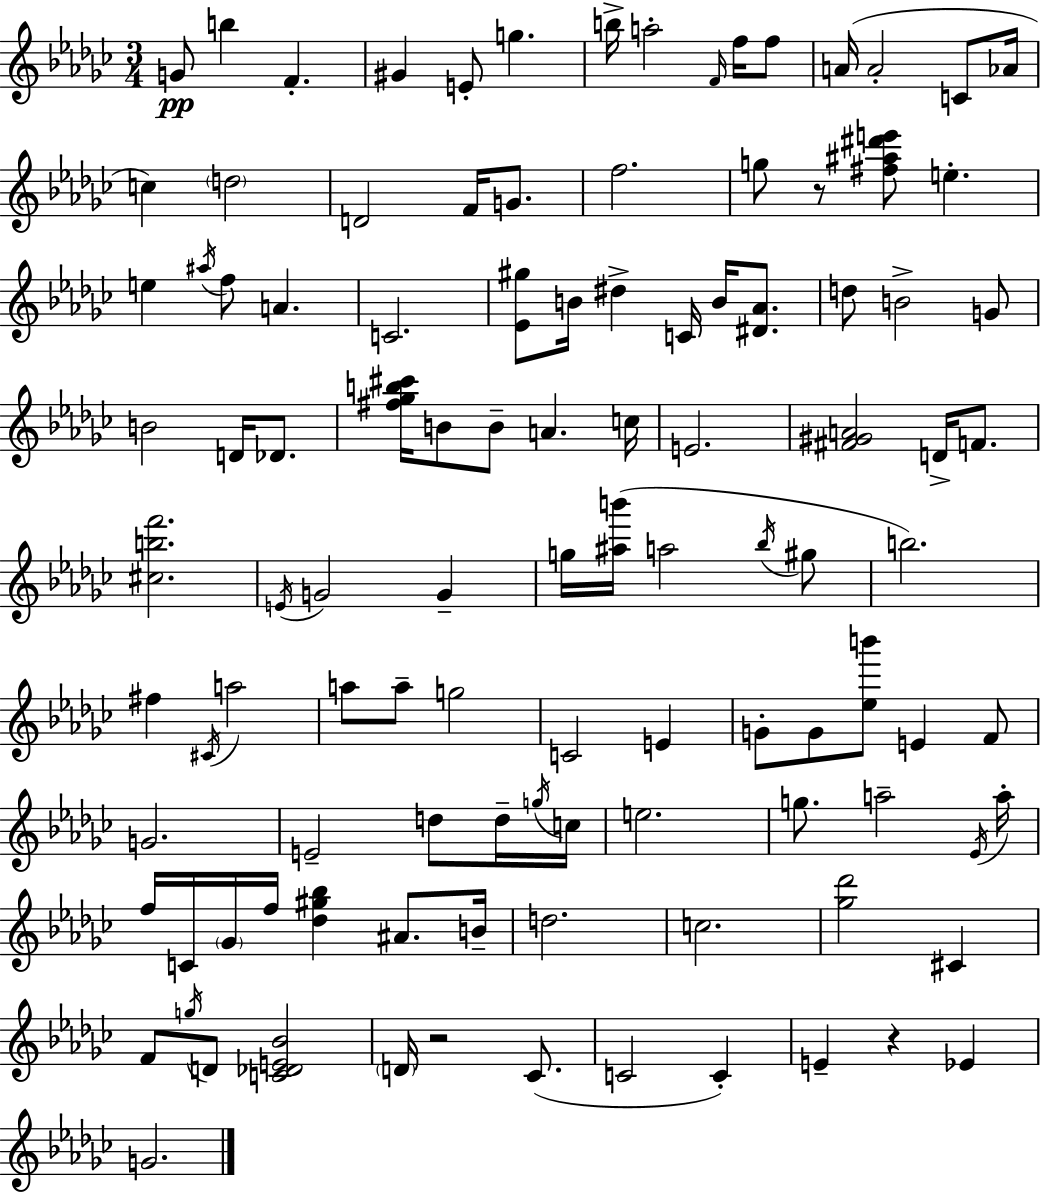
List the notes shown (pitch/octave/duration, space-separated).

G4/e B5/q F4/q. G#4/q E4/e G5/q. B5/s A5/h {F4/s} F5/s F5/e A4/s A4/h C4/e Ab4/s C5/q D5/h D4/h F4/s G4/e. F5/h. G5/e R/e [F#5,A#5,D#6,E6]/e E5/q. E5/q {A#5/s} F5/e A4/q. C4/h. [Eb4,G#5]/e B4/s D#5/q C4/s B4/s [D#4,Ab4]/e. D5/e B4/h G4/e B4/h D4/s Db4/e. [F#5,Gb5,B5,C#6]/s B4/e B4/e A4/q. C5/s E4/h. [F#4,G#4,A4]/h D4/s F4/e. [C#5,B5,F6]/h. {E4/s} G4/h G4/q G5/s [A#5,B6]/s A5/h {Bb5/s} G#5/e B5/h. F#5/q {C#4/s} A5/h A5/e A5/e G5/h C4/h E4/q G4/e G4/e [Eb5,B6]/e E4/q F4/e G4/h. E4/h D5/e D5/s {G5/s} C5/s E5/h. G5/e. A5/h {Eb4/s} A5/s F5/s C4/s Gb4/s F5/s [Db5,G#5,Bb5]/q A#4/e. B4/s D5/h. C5/h. [Gb5,Db6]/h C#4/q F4/e {G5/s} D4/e [C4,Db4,E4,Bb4]/h D4/s R/h Cb4/e. C4/h C4/q E4/q R/q Eb4/q G4/h.